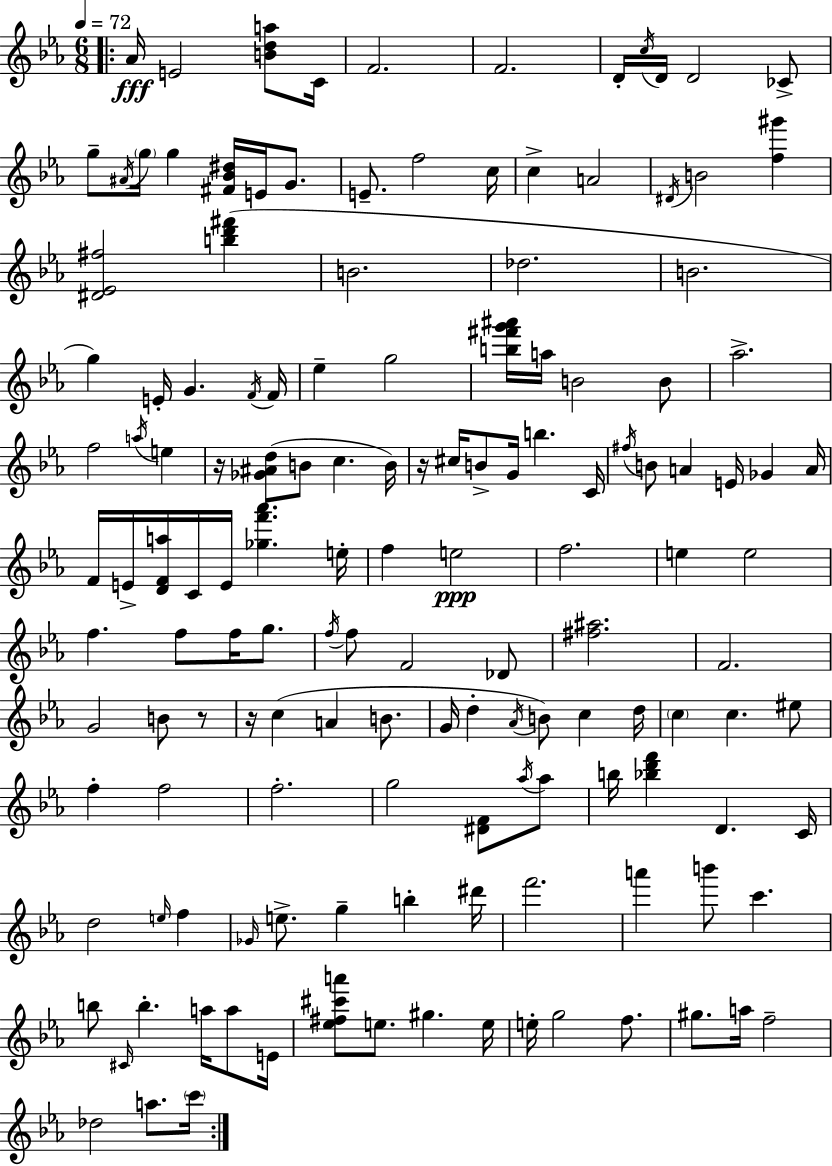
Ab4/s E4/h [B4,D5,A5]/e C4/s F4/h. F4/h. D4/s {C5/s} D4/s D4/h Cb4/e G5/e {A#4/s} G5/s G5/q [F#4,Bb4,D#5]/s E4/s G4/e. E4/e. F5/h C5/s C5/q A4/h {D#4/s} B4/h [F5,G#6]/q [D#4,Eb4,F#5]/h [B5,D6,F#6]/q B4/h. Db5/h. B4/h. G5/q E4/s G4/q. {F4/s} F4/s Eb5/q G5/h [B5,F#6,G6,A#6]/s A5/s B4/h B4/e Ab5/h. F5/h {A5/s} E5/q R/s [Gb4,A#4,D5]/e B4/e C5/q. B4/s R/s C#5/s B4/e G4/s B5/q. C4/s {F#5/s} B4/e A4/q E4/s Gb4/q A4/s F4/s E4/s [D4,F4,A5]/s C4/s E4/s [Gb5,F6,Ab6]/q. E5/s F5/q E5/h F5/h. E5/q E5/h F5/q. F5/e F5/s G5/e. {F5/s} F5/e F4/h Db4/e [F#5,A#5]/h. F4/h. G4/h B4/e R/e R/s C5/q A4/q B4/e. G4/s D5/q {Ab4/s} B4/e C5/q D5/s C5/q C5/q. E#5/e F5/q F5/h F5/h. G5/h [D#4,F4]/e {Ab5/s} Ab5/e B5/s [Bb5,D6,F6]/q D4/q. C4/s D5/h {E5/s} F5/q {Gb4/s} E5/e. G5/q B5/q D#6/s F6/h. A6/q B6/e C6/q. B5/e {C#4/s} B5/q. A5/s A5/e E4/s [Eb5,F#5,C#6,A6]/e E5/e. G#5/q. E5/s E5/s G5/h F5/e. G#5/e. A5/s F5/h Db5/h A5/e. C6/s